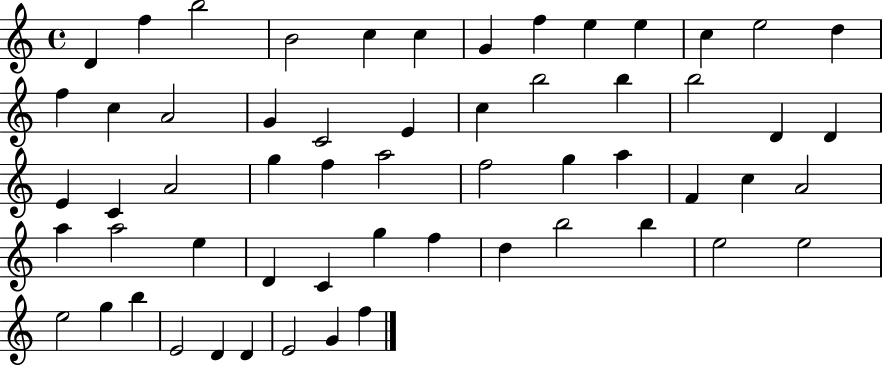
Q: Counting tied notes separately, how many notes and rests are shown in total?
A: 58